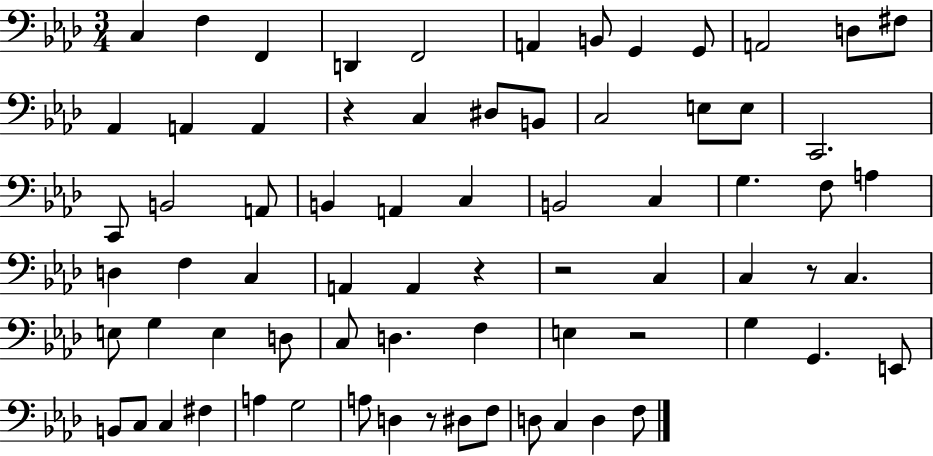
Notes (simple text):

C3/q F3/q F2/q D2/q F2/h A2/q B2/e G2/q G2/e A2/h D3/e F#3/e Ab2/q A2/q A2/q R/q C3/q D#3/e B2/e C3/h E3/e E3/e C2/h. C2/e B2/h A2/e B2/q A2/q C3/q B2/h C3/q G3/q. F3/e A3/q D3/q F3/q C3/q A2/q A2/q R/q R/h C3/q C3/q R/e C3/q. E3/e G3/q E3/q D3/e C3/e D3/q. F3/q E3/q R/h G3/q G2/q. E2/e B2/e C3/e C3/q F#3/q A3/q G3/h A3/e D3/q R/e D#3/e F3/e D3/e C3/q D3/q F3/e